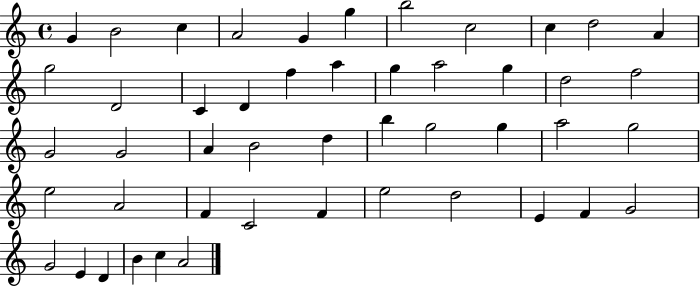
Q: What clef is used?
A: treble